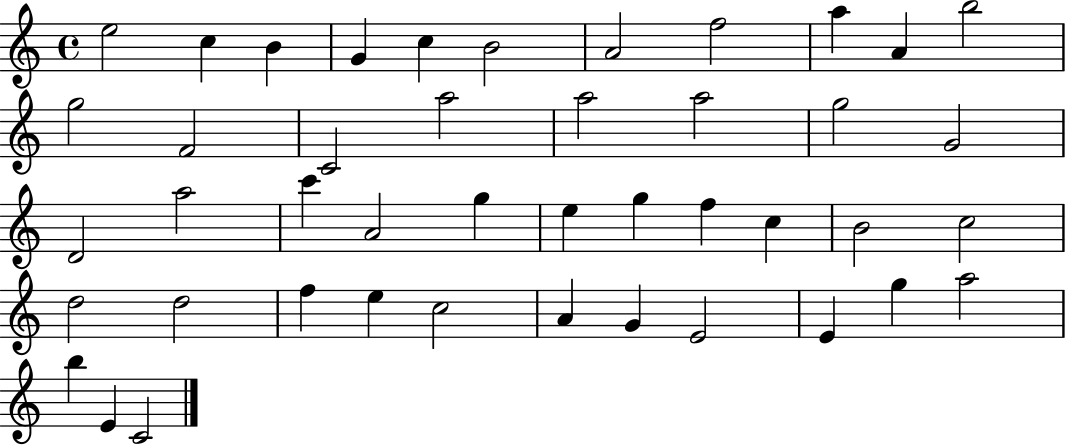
{
  \clef treble
  \time 4/4
  \defaultTimeSignature
  \key c \major
  e''2 c''4 b'4 | g'4 c''4 b'2 | a'2 f''2 | a''4 a'4 b''2 | \break g''2 f'2 | c'2 a''2 | a''2 a''2 | g''2 g'2 | \break d'2 a''2 | c'''4 a'2 g''4 | e''4 g''4 f''4 c''4 | b'2 c''2 | \break d''2 d''2 | f''4 e''4 c''2 | a'4 g'4 e'2 | e'4 g''4 a''2 | \break b''4 e'4 c'2 | \bar "|."
}